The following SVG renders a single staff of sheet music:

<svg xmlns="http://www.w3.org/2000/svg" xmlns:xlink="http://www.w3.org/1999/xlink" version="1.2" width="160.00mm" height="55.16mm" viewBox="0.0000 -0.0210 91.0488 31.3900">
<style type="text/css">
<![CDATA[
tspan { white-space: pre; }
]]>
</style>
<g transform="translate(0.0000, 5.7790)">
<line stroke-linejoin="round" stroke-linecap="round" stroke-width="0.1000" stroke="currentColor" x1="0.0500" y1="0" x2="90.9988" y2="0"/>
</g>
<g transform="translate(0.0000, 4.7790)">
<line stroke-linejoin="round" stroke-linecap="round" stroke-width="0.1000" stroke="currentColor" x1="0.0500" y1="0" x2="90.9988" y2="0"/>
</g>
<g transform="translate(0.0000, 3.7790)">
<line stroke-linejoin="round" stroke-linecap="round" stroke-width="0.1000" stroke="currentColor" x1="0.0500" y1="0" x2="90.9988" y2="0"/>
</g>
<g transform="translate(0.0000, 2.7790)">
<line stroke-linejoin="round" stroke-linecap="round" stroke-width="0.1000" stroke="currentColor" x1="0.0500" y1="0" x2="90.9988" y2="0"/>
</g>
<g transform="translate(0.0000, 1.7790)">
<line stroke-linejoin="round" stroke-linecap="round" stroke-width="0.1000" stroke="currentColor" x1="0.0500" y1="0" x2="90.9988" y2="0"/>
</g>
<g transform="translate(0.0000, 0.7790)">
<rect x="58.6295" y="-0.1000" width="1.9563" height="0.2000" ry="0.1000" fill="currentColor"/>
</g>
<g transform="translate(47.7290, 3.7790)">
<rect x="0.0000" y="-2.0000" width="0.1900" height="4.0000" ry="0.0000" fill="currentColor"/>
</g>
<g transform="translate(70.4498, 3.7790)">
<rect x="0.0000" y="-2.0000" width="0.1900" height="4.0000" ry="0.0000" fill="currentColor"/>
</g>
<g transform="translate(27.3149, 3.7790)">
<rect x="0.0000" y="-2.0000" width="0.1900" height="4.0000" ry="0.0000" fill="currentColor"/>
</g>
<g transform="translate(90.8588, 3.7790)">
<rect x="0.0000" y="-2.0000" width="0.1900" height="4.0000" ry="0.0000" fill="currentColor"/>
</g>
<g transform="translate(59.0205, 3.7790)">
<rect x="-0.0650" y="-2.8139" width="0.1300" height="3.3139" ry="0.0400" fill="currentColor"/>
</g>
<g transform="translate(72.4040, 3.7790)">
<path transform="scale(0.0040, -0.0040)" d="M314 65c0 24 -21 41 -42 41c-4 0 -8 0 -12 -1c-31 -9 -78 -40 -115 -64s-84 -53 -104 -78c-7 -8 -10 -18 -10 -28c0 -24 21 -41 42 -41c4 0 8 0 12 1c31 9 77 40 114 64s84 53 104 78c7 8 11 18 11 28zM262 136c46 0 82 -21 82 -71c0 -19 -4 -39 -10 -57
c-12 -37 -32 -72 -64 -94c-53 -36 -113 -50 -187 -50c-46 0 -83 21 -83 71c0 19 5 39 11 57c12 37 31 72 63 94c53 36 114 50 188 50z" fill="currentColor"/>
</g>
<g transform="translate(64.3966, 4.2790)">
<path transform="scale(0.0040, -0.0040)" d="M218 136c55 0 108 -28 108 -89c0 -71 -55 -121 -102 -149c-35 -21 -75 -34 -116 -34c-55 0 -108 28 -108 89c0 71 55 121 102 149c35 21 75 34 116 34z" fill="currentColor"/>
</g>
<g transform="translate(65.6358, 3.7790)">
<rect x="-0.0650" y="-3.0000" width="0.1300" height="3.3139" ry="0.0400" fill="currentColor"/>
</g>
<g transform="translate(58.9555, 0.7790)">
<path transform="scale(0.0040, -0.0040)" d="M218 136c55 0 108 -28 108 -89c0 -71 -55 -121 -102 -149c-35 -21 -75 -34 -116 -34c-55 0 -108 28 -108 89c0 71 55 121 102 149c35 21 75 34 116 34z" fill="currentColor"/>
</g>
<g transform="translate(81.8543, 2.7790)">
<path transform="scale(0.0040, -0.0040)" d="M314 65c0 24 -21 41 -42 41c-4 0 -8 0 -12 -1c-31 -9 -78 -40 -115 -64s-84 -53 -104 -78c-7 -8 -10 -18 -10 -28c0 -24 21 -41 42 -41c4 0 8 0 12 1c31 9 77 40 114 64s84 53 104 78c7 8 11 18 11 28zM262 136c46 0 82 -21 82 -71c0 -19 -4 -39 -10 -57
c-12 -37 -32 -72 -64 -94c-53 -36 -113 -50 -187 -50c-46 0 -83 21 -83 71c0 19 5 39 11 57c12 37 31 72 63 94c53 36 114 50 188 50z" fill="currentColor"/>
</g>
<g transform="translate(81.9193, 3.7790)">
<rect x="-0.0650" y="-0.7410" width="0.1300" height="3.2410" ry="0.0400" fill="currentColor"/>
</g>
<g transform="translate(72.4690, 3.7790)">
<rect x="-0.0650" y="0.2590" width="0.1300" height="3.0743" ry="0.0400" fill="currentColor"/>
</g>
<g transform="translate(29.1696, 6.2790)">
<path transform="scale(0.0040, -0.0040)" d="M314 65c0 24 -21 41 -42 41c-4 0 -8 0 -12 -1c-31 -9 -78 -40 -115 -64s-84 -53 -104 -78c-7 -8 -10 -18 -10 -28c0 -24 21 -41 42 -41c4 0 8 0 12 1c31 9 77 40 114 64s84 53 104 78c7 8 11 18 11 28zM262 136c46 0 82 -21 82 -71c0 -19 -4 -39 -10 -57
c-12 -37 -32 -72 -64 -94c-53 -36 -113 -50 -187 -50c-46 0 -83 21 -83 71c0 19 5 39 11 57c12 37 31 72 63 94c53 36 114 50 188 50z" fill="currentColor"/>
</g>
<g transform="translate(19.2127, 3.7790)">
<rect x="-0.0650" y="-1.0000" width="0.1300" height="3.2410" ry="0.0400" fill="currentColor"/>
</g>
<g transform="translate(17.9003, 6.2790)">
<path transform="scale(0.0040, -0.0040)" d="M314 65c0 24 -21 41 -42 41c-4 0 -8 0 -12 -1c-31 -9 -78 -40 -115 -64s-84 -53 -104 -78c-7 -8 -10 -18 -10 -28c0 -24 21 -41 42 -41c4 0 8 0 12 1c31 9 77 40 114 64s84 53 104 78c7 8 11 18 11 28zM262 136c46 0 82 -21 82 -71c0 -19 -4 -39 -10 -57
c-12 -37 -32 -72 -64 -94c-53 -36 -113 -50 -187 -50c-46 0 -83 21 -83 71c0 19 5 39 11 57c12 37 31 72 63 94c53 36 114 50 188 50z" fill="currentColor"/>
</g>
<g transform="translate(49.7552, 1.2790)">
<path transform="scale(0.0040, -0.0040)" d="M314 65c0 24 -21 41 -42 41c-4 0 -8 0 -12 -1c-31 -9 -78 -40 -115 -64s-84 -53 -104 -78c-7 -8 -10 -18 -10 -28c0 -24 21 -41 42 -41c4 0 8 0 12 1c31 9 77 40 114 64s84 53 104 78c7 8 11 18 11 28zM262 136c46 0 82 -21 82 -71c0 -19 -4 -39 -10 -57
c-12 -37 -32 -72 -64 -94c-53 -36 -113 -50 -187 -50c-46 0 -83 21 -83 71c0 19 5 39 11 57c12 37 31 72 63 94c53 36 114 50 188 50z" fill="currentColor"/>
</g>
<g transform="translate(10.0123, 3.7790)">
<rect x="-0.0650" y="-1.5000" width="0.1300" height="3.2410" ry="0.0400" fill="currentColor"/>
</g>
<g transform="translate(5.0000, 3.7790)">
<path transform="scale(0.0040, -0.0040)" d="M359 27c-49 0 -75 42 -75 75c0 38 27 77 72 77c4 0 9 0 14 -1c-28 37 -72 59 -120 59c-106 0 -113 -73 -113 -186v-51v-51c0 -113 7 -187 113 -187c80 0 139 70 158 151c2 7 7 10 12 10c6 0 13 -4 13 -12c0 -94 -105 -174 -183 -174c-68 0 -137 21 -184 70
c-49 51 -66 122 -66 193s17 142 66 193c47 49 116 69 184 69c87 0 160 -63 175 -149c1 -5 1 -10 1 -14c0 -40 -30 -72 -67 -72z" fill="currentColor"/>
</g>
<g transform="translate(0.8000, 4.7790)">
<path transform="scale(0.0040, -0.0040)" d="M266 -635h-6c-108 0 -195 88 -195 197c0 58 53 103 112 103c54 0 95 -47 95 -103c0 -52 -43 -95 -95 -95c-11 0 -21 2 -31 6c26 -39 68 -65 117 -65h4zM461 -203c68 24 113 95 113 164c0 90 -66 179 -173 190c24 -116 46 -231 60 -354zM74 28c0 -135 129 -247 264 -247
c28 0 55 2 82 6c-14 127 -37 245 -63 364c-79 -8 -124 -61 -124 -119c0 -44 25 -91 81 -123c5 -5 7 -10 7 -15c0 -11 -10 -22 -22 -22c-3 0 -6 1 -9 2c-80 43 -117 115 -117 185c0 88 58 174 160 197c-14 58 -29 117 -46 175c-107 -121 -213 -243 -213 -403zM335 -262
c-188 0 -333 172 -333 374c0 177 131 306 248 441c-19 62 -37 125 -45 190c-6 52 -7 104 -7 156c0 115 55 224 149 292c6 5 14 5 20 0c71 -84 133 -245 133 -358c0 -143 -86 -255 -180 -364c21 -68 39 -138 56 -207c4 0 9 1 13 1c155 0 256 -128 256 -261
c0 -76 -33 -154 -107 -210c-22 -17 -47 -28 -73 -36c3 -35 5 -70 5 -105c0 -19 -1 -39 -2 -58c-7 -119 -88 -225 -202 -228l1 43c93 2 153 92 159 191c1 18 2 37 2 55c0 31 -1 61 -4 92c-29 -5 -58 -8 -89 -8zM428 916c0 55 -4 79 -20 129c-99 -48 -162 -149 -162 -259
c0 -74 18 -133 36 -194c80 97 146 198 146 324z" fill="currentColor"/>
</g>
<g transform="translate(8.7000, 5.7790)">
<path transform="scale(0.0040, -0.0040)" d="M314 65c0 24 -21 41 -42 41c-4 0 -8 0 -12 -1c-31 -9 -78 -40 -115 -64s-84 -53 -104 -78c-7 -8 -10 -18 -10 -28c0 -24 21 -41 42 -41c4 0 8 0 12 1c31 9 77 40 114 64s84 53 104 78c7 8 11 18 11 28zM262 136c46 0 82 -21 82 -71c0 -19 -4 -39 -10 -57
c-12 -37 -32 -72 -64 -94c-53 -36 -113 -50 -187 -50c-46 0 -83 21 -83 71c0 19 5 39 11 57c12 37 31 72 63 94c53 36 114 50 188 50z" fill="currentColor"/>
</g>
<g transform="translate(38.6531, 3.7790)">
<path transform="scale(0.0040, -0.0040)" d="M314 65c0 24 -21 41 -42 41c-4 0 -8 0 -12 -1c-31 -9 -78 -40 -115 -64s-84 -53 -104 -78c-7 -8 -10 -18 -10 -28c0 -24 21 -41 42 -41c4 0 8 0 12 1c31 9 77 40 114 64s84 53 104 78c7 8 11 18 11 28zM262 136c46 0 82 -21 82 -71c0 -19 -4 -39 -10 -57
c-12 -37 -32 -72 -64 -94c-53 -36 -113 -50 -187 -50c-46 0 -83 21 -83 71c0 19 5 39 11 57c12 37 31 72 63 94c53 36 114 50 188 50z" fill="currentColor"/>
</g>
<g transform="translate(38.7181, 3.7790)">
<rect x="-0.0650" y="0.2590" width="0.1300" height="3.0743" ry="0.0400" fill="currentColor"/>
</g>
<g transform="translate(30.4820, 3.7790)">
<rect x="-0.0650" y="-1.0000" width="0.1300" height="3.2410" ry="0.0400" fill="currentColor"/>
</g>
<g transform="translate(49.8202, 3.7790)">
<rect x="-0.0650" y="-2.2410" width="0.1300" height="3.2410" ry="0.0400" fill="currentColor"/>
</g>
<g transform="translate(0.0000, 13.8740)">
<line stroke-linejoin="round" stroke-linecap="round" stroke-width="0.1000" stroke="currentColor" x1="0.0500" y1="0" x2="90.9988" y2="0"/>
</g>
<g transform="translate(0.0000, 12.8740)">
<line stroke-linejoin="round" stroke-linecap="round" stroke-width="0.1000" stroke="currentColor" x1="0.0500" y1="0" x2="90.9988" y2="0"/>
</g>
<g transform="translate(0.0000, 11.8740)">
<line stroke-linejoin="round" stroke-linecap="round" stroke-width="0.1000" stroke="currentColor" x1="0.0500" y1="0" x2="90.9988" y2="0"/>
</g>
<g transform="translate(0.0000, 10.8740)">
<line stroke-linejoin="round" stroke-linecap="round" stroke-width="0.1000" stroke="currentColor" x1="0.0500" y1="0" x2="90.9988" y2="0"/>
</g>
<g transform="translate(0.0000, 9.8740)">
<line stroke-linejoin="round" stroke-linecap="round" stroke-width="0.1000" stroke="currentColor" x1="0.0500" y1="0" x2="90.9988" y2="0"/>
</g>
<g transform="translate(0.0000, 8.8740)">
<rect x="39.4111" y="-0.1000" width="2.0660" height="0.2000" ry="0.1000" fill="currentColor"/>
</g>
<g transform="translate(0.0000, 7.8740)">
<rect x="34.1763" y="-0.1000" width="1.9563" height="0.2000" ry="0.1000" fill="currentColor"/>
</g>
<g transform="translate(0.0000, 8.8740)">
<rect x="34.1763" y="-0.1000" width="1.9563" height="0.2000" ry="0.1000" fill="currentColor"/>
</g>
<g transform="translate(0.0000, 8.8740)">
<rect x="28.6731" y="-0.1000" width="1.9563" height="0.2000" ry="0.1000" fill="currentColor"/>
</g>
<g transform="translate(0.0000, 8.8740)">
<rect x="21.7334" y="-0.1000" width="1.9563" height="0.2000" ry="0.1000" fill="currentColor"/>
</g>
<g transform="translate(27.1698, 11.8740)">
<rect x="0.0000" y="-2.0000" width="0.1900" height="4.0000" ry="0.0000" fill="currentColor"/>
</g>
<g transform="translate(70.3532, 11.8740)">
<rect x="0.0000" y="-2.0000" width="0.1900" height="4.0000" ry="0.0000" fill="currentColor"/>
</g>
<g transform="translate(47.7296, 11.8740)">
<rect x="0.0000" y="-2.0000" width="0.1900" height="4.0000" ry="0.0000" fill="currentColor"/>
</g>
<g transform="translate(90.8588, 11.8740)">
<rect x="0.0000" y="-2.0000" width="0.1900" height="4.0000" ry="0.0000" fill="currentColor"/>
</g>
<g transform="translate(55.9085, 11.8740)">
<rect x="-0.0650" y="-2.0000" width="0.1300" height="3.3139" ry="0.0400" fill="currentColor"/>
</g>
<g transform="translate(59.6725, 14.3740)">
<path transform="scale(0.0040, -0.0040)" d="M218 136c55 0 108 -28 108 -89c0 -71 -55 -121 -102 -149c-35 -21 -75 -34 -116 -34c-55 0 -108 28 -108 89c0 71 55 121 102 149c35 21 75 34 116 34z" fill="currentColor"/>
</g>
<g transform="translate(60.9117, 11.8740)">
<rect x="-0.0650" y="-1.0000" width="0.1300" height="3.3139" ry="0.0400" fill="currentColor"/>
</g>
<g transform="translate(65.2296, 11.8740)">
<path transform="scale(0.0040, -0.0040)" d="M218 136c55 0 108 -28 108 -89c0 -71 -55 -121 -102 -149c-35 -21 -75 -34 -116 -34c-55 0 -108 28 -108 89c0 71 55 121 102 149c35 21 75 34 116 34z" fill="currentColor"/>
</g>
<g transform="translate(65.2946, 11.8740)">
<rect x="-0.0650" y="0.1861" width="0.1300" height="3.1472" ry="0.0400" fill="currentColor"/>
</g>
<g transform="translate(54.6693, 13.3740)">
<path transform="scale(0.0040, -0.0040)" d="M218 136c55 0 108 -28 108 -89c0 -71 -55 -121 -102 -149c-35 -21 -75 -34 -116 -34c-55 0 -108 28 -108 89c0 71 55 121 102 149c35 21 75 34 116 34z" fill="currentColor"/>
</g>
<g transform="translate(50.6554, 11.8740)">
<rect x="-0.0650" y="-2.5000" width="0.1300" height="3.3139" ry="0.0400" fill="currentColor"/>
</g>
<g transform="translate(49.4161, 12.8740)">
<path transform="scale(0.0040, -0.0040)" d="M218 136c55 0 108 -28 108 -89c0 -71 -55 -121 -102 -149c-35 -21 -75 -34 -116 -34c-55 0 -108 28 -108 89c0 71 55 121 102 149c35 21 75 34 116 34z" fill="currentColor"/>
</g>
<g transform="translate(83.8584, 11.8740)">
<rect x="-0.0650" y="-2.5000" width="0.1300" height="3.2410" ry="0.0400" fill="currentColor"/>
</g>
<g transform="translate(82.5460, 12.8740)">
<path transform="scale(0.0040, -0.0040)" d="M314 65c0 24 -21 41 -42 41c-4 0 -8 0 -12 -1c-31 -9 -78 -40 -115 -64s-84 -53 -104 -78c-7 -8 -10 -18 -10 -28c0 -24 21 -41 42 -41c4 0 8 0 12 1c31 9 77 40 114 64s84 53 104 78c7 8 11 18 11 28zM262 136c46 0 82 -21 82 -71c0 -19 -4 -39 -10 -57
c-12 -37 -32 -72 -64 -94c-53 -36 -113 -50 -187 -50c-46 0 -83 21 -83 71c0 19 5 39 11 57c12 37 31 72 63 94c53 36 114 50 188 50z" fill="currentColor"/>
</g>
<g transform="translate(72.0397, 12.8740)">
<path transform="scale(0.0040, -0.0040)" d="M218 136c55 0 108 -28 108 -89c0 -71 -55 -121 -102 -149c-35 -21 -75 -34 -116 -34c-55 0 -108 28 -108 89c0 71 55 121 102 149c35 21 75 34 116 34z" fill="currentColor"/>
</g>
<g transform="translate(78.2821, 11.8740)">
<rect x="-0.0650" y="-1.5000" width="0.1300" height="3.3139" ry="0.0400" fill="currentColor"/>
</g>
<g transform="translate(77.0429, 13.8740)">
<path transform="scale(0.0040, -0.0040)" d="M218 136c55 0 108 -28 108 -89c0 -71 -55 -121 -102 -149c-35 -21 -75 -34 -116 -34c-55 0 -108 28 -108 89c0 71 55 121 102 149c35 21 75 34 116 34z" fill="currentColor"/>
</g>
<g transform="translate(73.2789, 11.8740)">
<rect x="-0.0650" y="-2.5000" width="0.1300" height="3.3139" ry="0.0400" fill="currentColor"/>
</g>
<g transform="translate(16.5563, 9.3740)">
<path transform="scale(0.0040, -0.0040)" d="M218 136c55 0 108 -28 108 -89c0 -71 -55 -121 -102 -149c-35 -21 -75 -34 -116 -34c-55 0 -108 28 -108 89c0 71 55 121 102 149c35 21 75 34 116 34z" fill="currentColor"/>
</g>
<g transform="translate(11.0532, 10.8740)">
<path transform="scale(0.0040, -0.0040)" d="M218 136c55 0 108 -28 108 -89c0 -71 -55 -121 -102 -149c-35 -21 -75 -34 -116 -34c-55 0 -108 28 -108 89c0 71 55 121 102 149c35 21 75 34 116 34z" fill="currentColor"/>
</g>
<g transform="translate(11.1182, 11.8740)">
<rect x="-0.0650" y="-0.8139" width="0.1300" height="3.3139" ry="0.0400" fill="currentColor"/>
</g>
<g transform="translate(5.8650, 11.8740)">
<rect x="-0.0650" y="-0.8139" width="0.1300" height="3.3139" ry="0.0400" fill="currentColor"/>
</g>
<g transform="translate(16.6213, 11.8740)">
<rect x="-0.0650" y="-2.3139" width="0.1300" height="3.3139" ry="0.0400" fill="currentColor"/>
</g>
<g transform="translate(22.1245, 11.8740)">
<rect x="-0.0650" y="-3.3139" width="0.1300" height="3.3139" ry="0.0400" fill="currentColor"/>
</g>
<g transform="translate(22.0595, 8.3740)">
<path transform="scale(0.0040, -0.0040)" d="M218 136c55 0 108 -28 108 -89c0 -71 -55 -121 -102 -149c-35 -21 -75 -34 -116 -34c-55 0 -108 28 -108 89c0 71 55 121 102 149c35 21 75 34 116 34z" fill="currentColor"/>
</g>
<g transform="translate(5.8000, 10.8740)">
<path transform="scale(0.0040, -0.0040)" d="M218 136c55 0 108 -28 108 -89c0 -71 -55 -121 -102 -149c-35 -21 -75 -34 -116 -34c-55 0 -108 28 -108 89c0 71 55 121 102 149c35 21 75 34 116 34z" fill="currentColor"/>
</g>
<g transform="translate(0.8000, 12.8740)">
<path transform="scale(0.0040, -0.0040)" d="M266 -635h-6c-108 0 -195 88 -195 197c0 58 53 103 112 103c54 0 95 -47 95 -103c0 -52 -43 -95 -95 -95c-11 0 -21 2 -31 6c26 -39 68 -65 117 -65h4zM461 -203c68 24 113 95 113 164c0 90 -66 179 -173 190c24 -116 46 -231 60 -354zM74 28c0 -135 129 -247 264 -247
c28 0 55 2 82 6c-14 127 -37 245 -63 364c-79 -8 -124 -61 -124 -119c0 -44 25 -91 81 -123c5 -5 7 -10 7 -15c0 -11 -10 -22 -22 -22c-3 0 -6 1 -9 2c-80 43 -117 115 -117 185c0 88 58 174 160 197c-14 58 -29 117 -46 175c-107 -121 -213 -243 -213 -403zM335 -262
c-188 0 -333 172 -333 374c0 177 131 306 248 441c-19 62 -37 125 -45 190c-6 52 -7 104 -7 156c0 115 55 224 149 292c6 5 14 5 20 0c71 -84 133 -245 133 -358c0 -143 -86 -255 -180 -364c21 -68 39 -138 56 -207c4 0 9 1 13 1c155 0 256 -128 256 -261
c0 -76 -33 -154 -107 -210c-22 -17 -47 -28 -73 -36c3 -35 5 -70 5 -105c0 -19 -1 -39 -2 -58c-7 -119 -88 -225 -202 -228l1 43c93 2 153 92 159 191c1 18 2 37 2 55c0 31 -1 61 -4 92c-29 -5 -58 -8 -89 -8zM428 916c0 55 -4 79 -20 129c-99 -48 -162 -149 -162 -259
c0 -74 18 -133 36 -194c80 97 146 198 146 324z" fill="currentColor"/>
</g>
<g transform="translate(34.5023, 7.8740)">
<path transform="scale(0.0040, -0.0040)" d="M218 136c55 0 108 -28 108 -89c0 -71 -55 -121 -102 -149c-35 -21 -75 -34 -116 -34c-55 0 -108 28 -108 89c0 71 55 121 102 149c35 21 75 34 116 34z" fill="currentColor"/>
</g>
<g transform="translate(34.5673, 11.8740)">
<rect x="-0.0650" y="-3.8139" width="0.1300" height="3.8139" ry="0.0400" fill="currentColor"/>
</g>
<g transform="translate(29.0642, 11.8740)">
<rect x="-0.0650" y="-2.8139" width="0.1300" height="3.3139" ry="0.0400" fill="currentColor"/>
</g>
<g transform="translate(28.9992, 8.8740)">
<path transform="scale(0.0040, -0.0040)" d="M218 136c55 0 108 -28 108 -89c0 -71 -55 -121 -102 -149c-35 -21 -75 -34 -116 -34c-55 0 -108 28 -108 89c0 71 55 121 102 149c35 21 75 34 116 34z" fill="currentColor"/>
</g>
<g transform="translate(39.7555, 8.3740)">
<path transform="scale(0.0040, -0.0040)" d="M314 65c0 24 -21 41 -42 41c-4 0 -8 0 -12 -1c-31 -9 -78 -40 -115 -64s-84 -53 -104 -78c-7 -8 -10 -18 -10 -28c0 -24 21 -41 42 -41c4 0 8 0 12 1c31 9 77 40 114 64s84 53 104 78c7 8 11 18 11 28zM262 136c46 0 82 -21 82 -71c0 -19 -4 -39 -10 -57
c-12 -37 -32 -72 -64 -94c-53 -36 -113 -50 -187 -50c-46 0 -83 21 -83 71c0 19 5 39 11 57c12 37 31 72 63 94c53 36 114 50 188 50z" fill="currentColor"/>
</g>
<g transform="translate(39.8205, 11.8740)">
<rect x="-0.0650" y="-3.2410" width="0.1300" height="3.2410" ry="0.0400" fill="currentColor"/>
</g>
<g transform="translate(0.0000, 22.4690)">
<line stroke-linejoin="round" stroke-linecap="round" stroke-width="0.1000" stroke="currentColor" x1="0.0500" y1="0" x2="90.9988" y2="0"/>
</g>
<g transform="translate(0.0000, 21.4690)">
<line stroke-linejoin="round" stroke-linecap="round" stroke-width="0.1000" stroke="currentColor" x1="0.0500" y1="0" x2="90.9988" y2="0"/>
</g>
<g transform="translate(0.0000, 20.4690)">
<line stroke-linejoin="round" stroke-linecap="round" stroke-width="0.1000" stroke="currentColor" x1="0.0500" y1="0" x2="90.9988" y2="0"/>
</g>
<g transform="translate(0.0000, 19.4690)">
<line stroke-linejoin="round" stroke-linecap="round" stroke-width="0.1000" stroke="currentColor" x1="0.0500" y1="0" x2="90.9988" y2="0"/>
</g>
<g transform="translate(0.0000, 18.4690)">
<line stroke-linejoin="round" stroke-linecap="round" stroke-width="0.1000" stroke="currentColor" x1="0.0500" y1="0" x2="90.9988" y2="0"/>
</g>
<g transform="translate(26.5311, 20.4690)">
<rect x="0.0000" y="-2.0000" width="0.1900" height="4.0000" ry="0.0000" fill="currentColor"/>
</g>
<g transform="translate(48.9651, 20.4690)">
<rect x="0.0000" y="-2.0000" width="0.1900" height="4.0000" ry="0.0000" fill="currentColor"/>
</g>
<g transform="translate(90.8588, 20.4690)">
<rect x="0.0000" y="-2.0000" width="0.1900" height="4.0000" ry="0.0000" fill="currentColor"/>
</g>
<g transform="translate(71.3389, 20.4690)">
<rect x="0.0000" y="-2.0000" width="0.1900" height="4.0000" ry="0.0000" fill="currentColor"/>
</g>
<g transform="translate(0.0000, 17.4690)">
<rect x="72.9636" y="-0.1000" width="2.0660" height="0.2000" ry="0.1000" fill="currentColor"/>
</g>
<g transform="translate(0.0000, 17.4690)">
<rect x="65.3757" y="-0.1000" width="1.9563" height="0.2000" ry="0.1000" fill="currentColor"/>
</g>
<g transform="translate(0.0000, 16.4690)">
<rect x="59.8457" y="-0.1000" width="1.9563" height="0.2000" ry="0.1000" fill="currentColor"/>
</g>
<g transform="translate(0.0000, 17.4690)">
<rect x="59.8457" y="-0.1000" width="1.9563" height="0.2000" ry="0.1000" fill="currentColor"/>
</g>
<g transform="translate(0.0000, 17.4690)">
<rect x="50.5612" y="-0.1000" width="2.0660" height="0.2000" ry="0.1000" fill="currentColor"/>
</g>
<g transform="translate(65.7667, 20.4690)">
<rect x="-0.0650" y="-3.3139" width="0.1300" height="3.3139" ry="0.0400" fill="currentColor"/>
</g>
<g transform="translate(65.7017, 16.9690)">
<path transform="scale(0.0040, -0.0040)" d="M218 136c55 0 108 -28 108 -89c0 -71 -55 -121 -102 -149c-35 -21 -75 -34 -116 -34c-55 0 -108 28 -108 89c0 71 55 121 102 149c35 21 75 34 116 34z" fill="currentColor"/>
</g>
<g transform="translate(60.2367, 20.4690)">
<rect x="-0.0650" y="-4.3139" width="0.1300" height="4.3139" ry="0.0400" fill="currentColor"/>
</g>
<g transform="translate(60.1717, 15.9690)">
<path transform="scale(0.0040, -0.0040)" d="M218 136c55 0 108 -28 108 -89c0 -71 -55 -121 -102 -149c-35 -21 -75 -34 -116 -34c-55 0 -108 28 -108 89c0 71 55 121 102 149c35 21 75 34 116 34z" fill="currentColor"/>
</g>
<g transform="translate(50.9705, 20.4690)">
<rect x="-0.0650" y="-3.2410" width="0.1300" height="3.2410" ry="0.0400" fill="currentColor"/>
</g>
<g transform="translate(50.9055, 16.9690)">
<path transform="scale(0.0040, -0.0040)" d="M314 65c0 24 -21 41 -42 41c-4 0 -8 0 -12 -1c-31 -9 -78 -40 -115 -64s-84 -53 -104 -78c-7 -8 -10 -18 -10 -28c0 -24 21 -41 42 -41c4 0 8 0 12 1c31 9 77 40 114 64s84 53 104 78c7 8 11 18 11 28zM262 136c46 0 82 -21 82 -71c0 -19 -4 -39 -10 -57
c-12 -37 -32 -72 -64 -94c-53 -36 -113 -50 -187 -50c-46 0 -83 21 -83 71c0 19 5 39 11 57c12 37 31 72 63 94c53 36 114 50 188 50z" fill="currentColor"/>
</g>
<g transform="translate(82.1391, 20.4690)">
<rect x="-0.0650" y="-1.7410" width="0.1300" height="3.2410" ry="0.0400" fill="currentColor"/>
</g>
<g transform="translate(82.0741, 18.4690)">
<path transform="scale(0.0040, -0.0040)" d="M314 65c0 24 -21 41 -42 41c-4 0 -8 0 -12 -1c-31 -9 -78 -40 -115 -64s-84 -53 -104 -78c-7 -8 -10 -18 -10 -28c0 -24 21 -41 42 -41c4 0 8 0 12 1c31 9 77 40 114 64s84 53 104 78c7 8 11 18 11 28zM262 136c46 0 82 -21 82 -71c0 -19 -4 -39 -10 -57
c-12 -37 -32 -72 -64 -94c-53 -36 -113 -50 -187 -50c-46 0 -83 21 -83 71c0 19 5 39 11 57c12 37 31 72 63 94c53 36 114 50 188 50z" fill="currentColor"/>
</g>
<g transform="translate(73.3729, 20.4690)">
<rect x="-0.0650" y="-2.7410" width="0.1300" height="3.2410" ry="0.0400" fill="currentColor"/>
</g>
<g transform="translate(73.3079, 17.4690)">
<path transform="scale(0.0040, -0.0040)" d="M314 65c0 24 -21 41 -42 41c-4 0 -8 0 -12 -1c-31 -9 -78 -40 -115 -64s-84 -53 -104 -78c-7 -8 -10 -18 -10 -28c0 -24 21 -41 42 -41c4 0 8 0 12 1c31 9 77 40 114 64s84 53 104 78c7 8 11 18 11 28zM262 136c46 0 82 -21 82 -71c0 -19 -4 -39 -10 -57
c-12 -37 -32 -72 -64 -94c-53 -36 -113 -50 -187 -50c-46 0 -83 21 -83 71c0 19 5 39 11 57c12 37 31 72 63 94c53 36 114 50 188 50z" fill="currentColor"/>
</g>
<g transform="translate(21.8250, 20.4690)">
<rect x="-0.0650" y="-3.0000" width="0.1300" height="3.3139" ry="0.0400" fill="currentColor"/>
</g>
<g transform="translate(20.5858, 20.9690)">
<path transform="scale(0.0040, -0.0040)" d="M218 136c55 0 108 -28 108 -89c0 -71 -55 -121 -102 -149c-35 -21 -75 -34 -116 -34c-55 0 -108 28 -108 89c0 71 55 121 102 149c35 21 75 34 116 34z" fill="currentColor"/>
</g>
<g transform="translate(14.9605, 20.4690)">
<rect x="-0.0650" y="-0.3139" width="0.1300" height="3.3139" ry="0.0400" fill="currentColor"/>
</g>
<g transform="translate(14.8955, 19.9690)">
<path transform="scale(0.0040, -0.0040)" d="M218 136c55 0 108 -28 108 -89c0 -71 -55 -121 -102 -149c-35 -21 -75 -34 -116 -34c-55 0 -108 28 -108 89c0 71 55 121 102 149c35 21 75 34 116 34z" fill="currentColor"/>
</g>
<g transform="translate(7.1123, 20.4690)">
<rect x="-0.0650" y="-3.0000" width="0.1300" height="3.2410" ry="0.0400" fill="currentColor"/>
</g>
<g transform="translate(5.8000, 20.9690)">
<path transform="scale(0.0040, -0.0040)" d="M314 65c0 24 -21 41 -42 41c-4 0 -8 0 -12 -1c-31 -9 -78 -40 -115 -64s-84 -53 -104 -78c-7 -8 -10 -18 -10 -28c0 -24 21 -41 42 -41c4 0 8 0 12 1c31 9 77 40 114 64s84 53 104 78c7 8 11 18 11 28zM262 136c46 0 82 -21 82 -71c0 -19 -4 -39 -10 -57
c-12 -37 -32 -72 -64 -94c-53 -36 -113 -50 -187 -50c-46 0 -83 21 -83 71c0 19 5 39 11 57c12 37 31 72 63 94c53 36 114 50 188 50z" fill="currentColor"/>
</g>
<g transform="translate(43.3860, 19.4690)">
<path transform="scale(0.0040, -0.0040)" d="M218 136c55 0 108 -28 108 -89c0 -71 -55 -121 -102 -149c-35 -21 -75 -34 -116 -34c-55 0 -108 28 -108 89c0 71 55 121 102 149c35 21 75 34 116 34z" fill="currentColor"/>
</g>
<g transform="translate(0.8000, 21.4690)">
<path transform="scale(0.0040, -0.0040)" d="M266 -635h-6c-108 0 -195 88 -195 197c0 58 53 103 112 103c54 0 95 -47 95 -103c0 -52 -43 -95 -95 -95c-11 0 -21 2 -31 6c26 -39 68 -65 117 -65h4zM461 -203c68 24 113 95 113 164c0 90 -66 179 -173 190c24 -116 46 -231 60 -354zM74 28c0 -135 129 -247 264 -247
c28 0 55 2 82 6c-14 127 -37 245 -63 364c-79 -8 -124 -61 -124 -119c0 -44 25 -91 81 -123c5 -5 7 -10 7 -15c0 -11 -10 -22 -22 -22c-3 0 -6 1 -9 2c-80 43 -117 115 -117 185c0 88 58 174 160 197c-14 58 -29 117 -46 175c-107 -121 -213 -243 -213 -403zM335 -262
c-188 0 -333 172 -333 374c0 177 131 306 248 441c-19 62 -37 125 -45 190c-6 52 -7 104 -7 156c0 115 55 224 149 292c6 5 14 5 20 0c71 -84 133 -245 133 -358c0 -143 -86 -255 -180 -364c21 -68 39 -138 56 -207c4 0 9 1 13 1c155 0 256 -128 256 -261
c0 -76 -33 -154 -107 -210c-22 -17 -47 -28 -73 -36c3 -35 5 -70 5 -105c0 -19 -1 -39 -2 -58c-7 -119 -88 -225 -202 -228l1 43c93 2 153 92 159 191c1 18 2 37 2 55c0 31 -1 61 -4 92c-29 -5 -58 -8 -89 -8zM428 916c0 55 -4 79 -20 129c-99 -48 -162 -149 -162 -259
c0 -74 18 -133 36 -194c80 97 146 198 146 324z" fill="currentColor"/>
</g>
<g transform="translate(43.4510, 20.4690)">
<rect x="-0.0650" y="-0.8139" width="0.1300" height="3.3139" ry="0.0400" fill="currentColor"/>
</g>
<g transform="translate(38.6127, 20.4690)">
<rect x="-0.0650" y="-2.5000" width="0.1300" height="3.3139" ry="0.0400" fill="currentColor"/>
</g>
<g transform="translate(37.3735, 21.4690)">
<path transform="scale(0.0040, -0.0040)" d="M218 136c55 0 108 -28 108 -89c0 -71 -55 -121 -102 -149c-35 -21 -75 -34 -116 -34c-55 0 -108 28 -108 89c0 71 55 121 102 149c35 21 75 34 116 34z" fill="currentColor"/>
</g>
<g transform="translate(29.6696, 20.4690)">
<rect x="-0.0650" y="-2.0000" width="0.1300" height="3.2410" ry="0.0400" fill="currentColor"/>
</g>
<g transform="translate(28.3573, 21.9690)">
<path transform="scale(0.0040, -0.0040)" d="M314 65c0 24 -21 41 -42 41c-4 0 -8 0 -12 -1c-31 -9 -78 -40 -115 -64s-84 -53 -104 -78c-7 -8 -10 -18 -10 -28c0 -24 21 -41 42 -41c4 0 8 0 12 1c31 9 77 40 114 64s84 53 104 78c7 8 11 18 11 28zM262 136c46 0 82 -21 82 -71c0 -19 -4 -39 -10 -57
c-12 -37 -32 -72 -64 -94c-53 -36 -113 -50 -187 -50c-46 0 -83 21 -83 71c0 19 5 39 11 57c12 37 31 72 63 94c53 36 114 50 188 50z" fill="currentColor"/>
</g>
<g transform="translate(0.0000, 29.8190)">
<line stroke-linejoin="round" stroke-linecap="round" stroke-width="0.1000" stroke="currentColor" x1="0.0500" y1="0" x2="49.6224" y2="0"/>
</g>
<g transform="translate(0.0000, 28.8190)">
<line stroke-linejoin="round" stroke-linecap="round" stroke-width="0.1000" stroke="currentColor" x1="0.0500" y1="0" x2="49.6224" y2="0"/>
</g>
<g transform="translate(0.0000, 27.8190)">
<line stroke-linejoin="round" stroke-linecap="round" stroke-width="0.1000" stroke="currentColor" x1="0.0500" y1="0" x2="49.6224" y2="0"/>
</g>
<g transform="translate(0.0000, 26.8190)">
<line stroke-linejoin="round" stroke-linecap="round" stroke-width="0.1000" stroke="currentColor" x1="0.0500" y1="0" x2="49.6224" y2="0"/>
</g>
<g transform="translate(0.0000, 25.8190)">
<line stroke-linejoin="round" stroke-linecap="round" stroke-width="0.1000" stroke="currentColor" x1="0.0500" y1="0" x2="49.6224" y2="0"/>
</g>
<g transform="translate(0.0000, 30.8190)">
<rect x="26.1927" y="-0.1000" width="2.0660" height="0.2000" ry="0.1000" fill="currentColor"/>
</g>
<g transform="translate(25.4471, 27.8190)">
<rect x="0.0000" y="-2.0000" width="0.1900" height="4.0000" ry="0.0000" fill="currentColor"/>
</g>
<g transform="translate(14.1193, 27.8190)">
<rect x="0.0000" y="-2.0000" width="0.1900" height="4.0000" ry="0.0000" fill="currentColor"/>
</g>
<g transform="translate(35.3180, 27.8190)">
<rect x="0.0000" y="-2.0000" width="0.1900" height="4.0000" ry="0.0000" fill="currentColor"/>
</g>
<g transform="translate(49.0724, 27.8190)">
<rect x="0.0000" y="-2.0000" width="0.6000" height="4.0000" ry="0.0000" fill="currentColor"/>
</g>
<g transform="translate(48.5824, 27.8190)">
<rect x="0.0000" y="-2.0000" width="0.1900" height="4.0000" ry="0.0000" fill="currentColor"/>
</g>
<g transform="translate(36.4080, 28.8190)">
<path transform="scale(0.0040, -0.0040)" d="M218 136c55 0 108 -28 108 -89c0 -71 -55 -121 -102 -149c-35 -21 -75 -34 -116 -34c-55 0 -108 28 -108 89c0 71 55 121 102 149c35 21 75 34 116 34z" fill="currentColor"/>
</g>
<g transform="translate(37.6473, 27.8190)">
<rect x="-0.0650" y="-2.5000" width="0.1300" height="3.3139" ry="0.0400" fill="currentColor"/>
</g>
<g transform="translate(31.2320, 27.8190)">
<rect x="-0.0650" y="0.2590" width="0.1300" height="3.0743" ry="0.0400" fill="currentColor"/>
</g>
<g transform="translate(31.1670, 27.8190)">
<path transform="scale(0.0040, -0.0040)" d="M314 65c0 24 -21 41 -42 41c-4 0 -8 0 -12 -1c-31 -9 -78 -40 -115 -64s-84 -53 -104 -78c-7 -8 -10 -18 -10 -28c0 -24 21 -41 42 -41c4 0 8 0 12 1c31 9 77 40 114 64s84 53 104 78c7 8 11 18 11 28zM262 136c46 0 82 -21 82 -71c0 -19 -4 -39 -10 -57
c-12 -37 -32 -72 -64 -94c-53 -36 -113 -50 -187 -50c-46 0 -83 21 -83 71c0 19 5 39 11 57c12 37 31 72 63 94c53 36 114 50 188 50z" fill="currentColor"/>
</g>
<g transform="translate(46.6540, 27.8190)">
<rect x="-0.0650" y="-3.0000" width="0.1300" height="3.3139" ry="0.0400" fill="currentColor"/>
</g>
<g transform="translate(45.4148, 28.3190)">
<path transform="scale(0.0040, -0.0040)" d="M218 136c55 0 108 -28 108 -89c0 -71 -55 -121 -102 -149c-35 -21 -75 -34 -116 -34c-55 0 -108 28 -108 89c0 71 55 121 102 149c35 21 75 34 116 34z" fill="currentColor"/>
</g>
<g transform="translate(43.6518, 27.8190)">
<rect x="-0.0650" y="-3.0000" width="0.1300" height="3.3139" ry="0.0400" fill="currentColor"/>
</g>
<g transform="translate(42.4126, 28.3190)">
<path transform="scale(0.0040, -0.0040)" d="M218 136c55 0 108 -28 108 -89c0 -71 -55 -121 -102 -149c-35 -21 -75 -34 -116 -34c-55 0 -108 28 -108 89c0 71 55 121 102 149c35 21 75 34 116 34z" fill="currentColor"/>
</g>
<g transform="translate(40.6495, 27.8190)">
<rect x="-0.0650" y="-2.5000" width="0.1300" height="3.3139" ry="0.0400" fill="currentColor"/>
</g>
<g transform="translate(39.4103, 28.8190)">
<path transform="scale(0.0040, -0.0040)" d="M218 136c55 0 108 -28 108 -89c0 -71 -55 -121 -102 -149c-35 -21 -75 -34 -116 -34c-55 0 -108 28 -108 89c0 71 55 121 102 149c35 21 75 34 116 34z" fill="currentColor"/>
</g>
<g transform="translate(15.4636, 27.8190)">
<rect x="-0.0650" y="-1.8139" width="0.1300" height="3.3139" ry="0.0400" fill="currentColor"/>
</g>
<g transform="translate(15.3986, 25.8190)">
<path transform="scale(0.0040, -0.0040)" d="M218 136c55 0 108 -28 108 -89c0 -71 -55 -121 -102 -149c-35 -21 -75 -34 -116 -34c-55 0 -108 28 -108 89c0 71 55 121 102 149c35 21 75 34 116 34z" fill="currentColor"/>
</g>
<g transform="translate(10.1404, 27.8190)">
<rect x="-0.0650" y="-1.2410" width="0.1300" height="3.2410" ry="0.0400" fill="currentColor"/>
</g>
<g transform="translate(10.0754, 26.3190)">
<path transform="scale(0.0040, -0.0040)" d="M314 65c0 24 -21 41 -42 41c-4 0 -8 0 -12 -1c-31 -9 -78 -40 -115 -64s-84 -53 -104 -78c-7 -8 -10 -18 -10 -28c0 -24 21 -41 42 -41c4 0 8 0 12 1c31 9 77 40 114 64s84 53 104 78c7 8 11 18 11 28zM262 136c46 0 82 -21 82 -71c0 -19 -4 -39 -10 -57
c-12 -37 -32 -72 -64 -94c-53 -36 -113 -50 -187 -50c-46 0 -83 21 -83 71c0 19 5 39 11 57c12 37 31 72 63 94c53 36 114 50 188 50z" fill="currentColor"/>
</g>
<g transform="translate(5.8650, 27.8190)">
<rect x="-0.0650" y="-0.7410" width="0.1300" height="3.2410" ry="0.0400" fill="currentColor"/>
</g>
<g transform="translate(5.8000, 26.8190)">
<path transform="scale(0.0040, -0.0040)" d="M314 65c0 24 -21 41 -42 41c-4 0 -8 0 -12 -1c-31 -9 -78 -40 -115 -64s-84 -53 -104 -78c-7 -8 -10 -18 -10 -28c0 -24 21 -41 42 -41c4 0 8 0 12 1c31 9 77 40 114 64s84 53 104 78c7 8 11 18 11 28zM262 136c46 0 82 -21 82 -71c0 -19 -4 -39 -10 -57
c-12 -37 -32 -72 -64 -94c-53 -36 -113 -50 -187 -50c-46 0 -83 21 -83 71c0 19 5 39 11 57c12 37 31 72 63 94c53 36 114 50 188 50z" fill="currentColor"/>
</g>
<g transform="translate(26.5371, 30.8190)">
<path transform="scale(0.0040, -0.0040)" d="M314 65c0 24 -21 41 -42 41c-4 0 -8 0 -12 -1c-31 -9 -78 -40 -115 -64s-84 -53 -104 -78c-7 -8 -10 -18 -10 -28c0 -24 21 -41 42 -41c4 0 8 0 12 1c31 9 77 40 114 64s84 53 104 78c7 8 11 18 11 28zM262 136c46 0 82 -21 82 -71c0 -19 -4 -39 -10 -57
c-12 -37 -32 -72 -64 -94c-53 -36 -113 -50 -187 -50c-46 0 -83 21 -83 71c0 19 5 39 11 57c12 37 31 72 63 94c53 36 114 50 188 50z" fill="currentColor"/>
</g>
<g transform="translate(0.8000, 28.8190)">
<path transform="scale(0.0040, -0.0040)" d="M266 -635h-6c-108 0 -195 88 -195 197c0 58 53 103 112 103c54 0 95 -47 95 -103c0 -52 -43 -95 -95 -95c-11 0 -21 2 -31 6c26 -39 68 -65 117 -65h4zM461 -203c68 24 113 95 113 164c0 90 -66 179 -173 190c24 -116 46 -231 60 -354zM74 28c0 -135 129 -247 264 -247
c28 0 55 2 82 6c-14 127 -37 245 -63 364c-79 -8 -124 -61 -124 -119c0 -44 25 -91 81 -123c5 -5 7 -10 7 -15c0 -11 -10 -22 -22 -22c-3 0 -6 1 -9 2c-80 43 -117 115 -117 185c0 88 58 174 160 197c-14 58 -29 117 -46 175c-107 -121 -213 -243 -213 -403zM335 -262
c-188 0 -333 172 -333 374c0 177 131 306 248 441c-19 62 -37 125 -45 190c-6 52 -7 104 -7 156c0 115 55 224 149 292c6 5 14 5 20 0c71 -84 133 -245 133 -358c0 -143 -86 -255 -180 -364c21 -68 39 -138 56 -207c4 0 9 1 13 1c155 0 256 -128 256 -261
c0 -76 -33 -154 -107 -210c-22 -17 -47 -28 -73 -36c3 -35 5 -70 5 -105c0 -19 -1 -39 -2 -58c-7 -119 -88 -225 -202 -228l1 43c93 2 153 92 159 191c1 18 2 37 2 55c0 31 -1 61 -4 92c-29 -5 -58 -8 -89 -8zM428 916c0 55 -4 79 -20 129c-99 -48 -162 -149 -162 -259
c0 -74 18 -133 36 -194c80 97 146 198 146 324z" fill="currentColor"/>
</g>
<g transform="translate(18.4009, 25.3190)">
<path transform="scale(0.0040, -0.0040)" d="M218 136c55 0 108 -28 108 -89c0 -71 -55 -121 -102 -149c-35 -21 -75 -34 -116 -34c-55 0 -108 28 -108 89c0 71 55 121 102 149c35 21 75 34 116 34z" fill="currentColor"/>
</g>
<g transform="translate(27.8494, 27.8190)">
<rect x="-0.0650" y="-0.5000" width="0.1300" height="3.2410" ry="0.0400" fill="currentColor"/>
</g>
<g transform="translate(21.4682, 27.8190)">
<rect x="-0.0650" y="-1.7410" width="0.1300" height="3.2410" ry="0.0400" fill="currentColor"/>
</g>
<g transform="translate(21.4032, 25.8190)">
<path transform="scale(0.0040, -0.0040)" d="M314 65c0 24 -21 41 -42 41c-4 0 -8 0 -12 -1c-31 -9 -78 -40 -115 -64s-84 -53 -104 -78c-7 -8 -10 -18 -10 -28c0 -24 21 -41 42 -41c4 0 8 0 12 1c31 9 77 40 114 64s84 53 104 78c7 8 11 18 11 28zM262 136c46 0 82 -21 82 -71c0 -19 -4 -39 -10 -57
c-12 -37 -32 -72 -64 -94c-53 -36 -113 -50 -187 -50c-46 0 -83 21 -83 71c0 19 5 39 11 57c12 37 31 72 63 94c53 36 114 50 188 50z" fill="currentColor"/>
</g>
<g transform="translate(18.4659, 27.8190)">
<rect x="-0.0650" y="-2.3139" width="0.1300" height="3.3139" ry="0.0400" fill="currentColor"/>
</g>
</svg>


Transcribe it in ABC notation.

X:1
T:
M:C
L:1/8
K:C
E4 D4 | D4 B4 | g4 a2 A2 | B4 d4 |
d2 d2 g2 b2 | a2 c'2 b4 | G2 F2 D2 B2 | G2 E2 G4 |
A4 c2 A2 | F4 G2 d2 | b4 d'2 b2 | a4 f4 |
d4 e4 | f2 g2 f4 | C4 B4 | G2 G2 A2 A2 |]